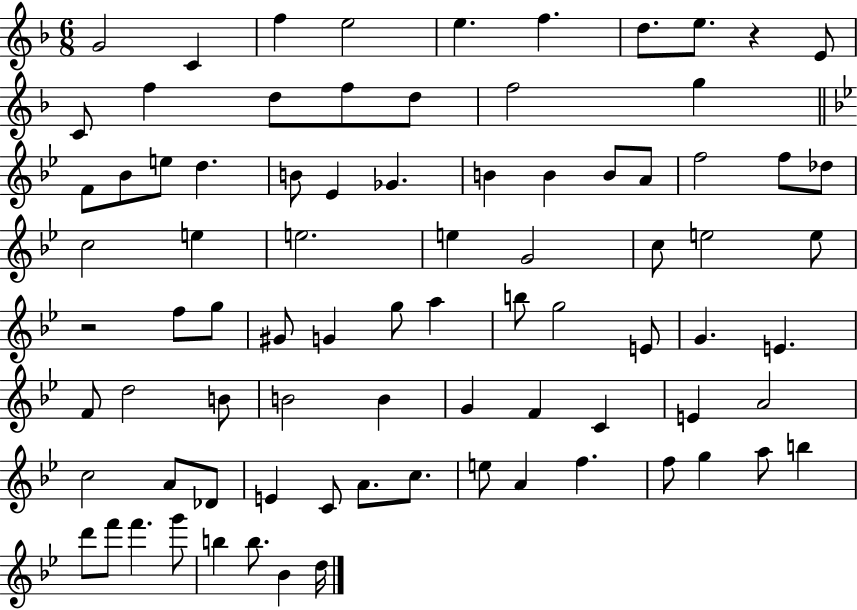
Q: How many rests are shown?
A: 2